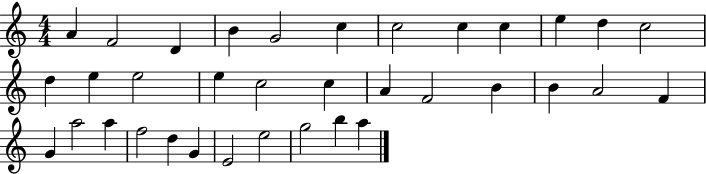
A4/q F4/h D4/q B4/q G4/h C5/q C5/h C5/q C5/q E5/q D5/q C5/h D5/q E5/q E5/h E5/q C5/h C5/q A4/q F4/h B4/q B4/q A4/h F4/q G4/q A5/h A5/q F5/h D5/q G4/q E4/h E5/h G5/h B5/q A5/q